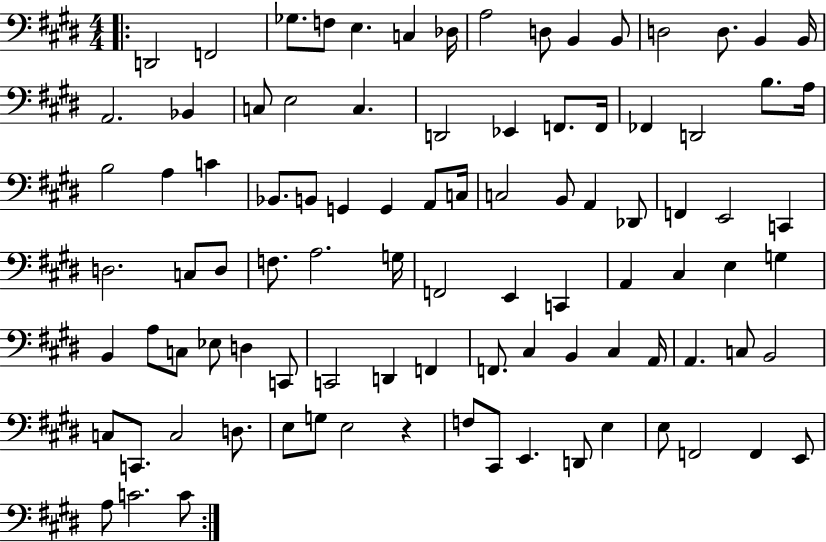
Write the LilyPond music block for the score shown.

{
  \clef bass
  \numericTimeSignature
  \time 4/4
  \key e \major
  \repeat volta 2 { \bar ".|:" d,2 f,2 | ges8. f8 e4. c4 des16 | a2 d8 b,4 b,8 | d2 d8. b,4 b,16 | \break a,2. bes,4 | c8 e2 c4. | d,2 ees,4 f,8. f,16 | fes,4 d,2 b8. a16 | \break b2 a4 c'4 | bes,8. b,8 g,4 g,4 a,8 c16 | c2 b,8 a,4 des,8 | f,4 e,2 c,4 | \break d2. c8 d8 | f8. a2. g16 | f,2 e,4 c,4 | a,4 cis4 e4 g4 | \break b,4 a8 c8 ees8 d4 c,8 | c,2 d,4 f,4 | f,8. cis4 b,4 cis4 a,16 | a,4. c8 b,2 | \break c8 c,8. c2 d8. | e8 g8 e2 r4 | f8 cis,8 e,4. d,8 e4 | e8 f,2 f,4 e,8 | \break a8 c'2. c'8 | }
}